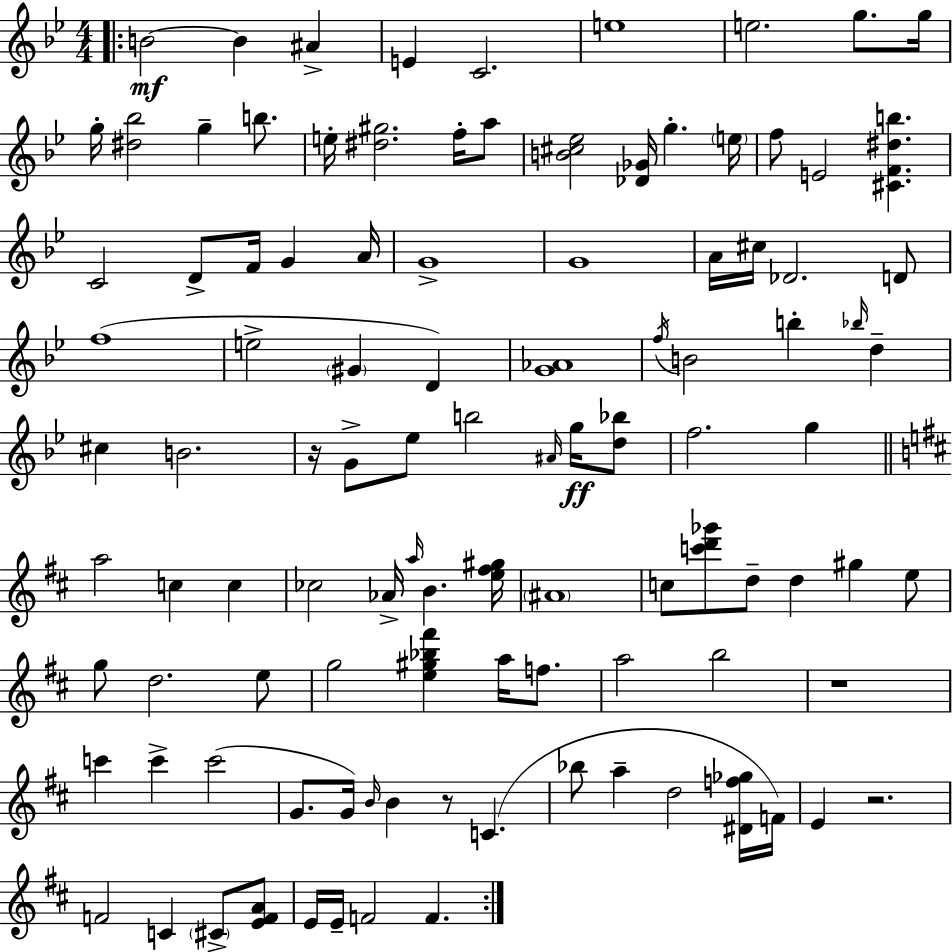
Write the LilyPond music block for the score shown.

{
  \clef treble
  \numericTimeSignature
  \time 4/4
  \key g \minor
  \repeat volta 2 { \bar ".|:" b'2~\mf b'4 ais'4-> | e'4 c'2. | e''1 | e''2. g''8. g''16 | \break g''16-. <dis'' bes''>2 g''4-- b''8. | e''16-. <dis'' gis''>2. f''16-. a''8 | <b' cis'' ees''>2 <des' ges'>16 g''4.-. \parenthesize e''16 | f''8 e'2 <cis' f' dis'' b''>4. | \break c'2 d'8-> f'16 g'4 a'16 | g'1-> | g'1 | a'16 cis''16 des'2. d'8 | \break f''1( | e''2-> \parenthesize gis'4 d'4) | <g' aes'>1 | \acciaccatura { f''16 } b'2 b''4-. \grace { bes''16 } d''4-- | \break cis''4 b'2. | r16 g'8-> ees''8 b''2 \grace { ais'16 } g''16\ff <d'' bes''>8 | f''2. g''4 | \bar "||" \break \key b \minor a''2 c''4 c''4 | ces''2 aes'16-> \grace { a''16 } b'4. <e'' fis'' gis''>16 | \parenthesize ais'1 | c''8 <c''' d''' ges'''>8 d''8-- d''4 gis''4 e''8 | \break g''8 d''2. e''8 | g''2 <e'' gis'' bes'' fis'''>4 a''16 f''8. | a''2 b''2 | r1 | \break c'''4 c'''4-> c'''2( | g'8. g'16) \grace { b'16 } b'4 r8 c'4.( | bes''8 a''4-- d''2 <dis' f'' ges''>16 f'16) | e'4 r2. | \break f'2 c'4 \parenthesize cis'8-> <e' f' a'>8 | e'16 e'16-- f'2 f'4. | }
}